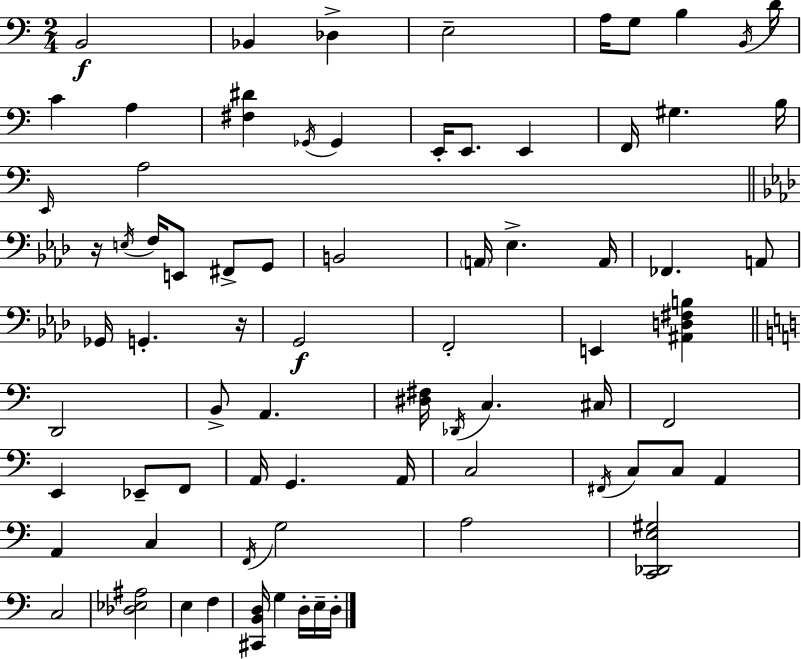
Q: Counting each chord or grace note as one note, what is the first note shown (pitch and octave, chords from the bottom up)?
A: B2